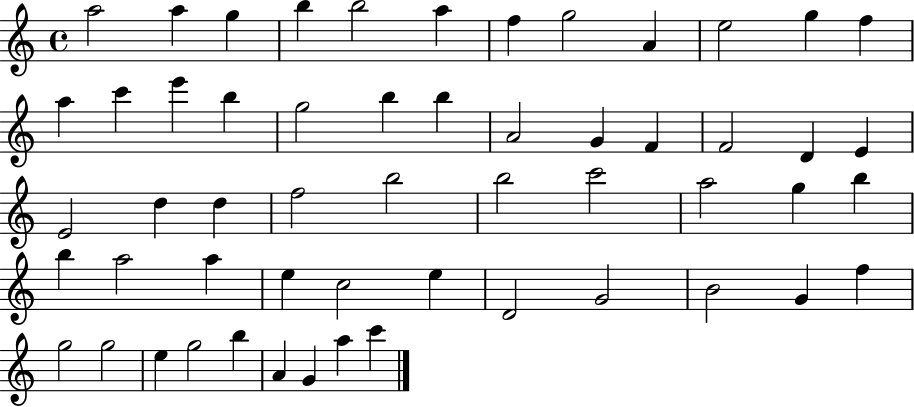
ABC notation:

X:1
T:
M:C
L:1/8
K:C
a4 a2 g2 | b2 b4 a2 | f2 g4 A2 | e4 g2 f2 |
a2 c'2 e'2 b2 | g4 b2 b2 | A4 G2 F2 | F4 D2 E2 |
E4 d2 d2 | f4 b4 | b4 c'4 | a4 g2 b2 |
b2 a4 a2 | e2 c4 e2 | D4 G4 | B4 G2 f2 |
g4 g4 | e2 g4 b2 | A2 G2 a2 c'2 |]